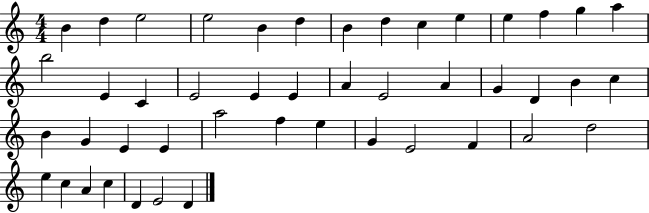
X:1
T:
M:4/4
L:1/8
K:C
B2 d2 e4 | e4 B2 d2 | B2 d2 c2 e2 | e2 f2 g2 a2 |
b4 E2 C2 | E4 E2 E2 | A2 E4 A2 | G2 D2 B2 c2 |
B2 G2 E2 E2 | a4 f2 e2 | G2 E4 F2 | A4 d4 |
e2 c2 A2 c2 | D2 E4 D2 |]